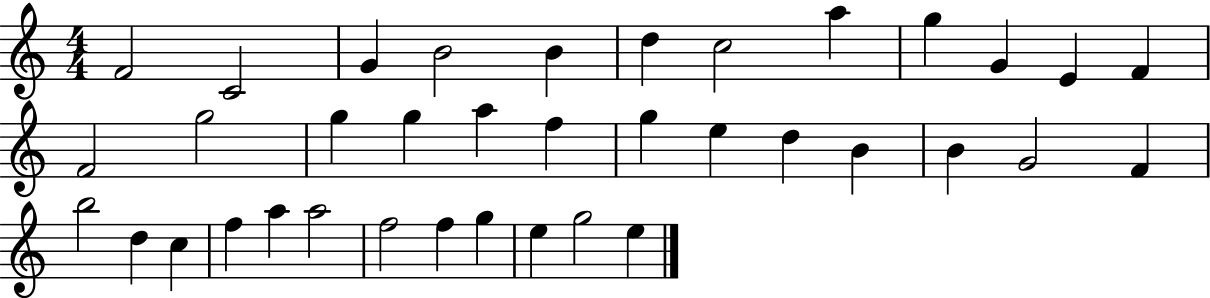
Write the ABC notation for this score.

X:1
T:
M:4/4
L:1/8
K:C
F4 C4 | G2 B4 B2 | d2 c4 a2 | g2 G2 E2 F2 |
F4 g4 | g2 g2 a2 f2 | g2 e2 d2 B2 | B2 G4 F2 |
b4 d2 c2 | f2 a2 a4 | f4 f2 g2 | e2 g4 e2 |]